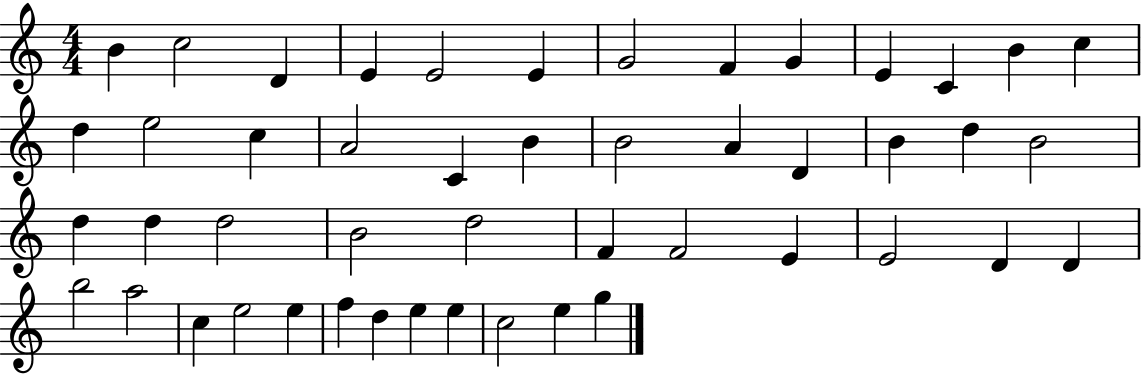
{
  \clef treble
  \numericTimeSignature
  \time 4/4
  \key c \major
  b'4 c''2 d'4 | e'4 e'2 e'4 | g'2 f'4 g'4 | e'4 c'4 b'4 c''4 | \break d''4 e''2 c''4 | a'2 c'4 b'4 | b'2 a'4 d'4 | b'4 d''4 b'2 | \break d''4 d''4 d''2 | b'2 d''2 | f'4 f'2 e'4 | e'2 d'4 d'4 | \break b''2 a''2 | c''4 e''2 e''4 | f''4 d''4 e''4 e''4 | c''2 e''4 g''4 | \break \bar "|."
}